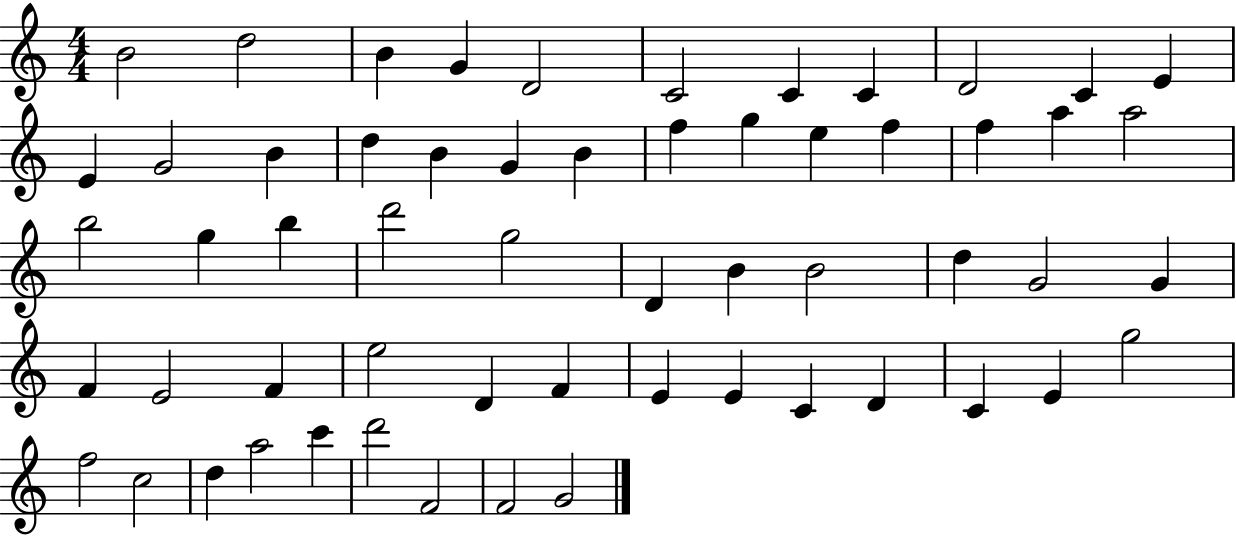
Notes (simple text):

B4/h D5/h B4/q G4/q D4/h C4/h C4/q C4/q D4/h C4/q E4/q E4/q G4/h B4/q D5/q B4/q G4/q B4/q F5/q G5/q E5/q F5/q F5/q A5/q A5/h B5/h G5/q B5/q D6/h G5/h D4/q B4/q B4/h D5/q G4/h G4/q F4/q E4/h F4/q E5/h D4/q F4/q E4/q E4/q C4/q D4/q C4/q E4/q G5/h F5/h C5/h D5/q A5/h C6/q D6/h F4/h F4/h G4/h